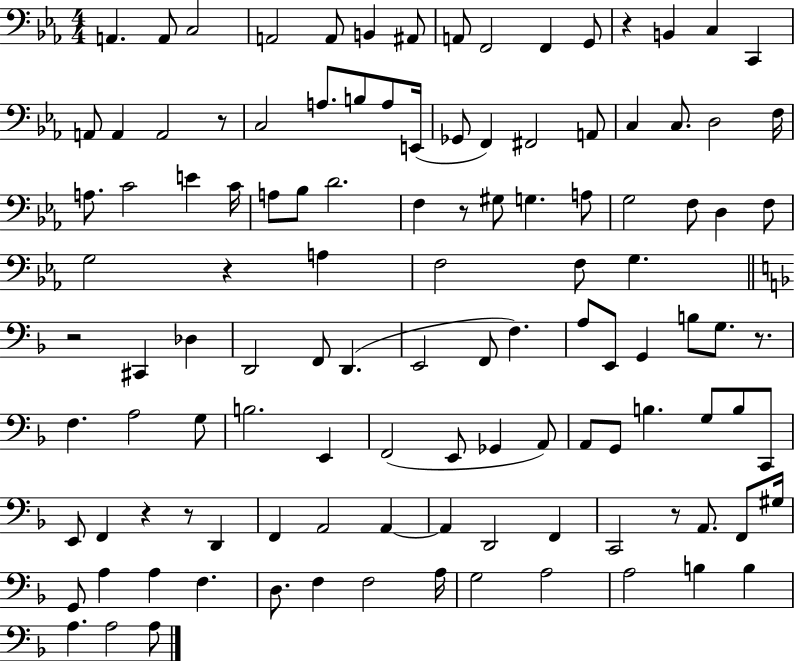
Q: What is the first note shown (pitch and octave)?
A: A2